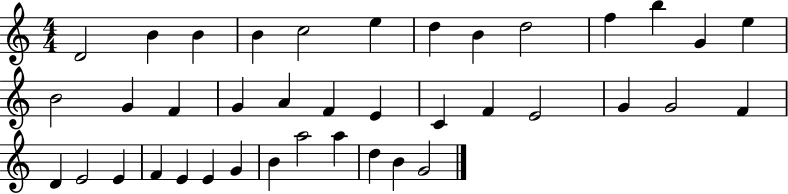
X:1
T:
M:4/4
L:1/8
K:C
D4 B2 B2 | B2 c4 e2 | d2 B2 d4 | f2 b2 G2 e2 |
B4 G2 F2 | G2 A2 F2 E2 | C2 F2 E4 | G2 G4 F2 |
D2 E4 E2 | F2 E2 E2 G2 | B2 a4 a2 | d2 B2 G4 |]